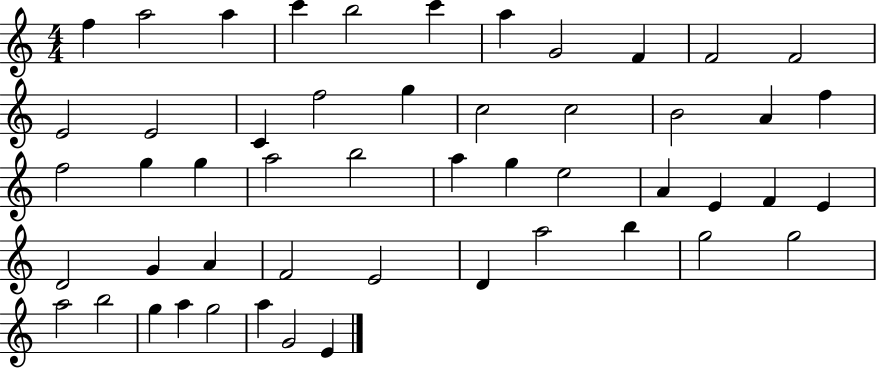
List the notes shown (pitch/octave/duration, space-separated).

F5/q A5/h A5/q C6/q B5/h C6/q A5/q G4/h F4/q F4/h F4/h E4/h E4/h C4/q F5/h G5/q C5/h C5/h B4/h A4/q F5/q F5/h G5/q G5/q A5/h B5/h A5/q G5/q E5/h A4/q E4/q F4/q E4/q D4/h G4/q A4/q F4/h E4/h D4/q A5/h B5/q G5/h G5/h A5/h B5/h G5/q A5/q G5/h A5/q G4/h E4/q